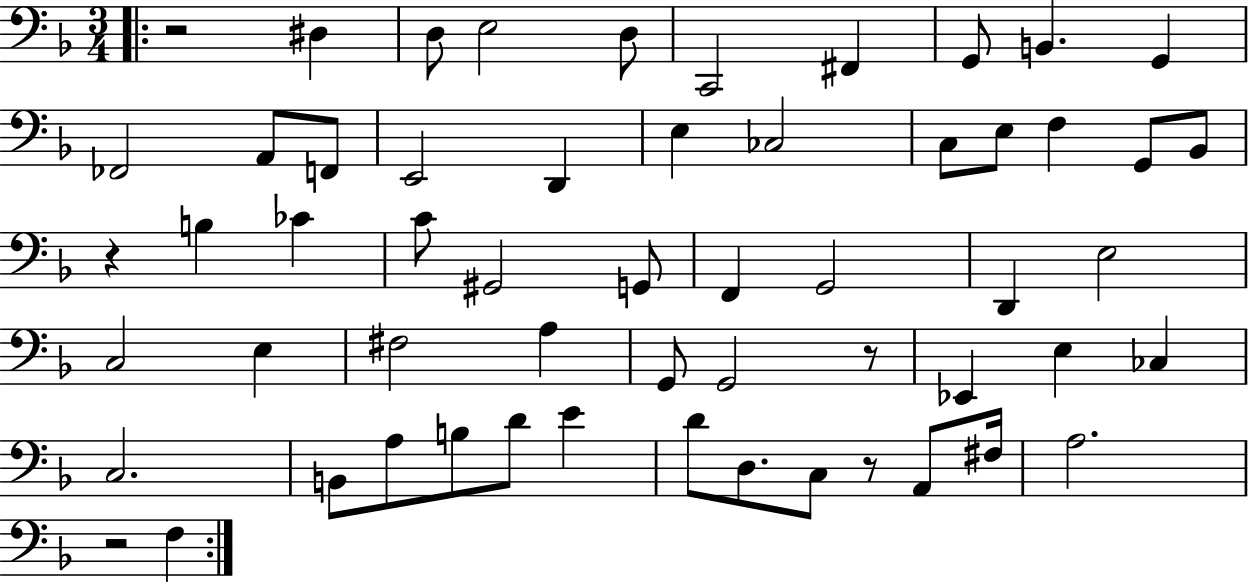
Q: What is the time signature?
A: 3/4